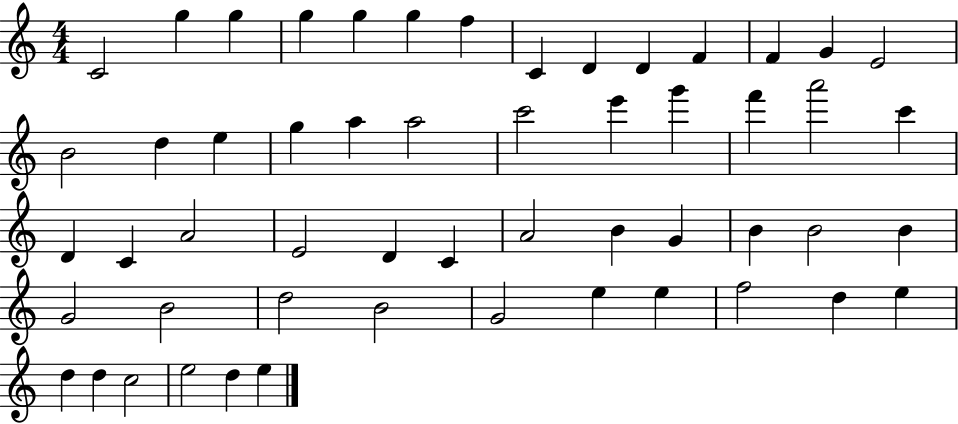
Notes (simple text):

C4/h G5/q G5/q G5/q G5/q G5/q F5/q C4/q D4/q D4/q F4/q F4/q G4/q E4/h B4/h D5/q E5/q G5/q A5/q A5/h C6/h E6/q G6/q F6/q A6/h C6/q D4/q C4/q A4/h E4/h D4/q C4/q A4/h B4/q G4/q B4/q B4/h B4/q G4/h B4/h D5/h B4/h G4/h E5/q E5/q F5/h D5/q E5/q D5/q D5/q C5/h E5/h D5/q E5/q